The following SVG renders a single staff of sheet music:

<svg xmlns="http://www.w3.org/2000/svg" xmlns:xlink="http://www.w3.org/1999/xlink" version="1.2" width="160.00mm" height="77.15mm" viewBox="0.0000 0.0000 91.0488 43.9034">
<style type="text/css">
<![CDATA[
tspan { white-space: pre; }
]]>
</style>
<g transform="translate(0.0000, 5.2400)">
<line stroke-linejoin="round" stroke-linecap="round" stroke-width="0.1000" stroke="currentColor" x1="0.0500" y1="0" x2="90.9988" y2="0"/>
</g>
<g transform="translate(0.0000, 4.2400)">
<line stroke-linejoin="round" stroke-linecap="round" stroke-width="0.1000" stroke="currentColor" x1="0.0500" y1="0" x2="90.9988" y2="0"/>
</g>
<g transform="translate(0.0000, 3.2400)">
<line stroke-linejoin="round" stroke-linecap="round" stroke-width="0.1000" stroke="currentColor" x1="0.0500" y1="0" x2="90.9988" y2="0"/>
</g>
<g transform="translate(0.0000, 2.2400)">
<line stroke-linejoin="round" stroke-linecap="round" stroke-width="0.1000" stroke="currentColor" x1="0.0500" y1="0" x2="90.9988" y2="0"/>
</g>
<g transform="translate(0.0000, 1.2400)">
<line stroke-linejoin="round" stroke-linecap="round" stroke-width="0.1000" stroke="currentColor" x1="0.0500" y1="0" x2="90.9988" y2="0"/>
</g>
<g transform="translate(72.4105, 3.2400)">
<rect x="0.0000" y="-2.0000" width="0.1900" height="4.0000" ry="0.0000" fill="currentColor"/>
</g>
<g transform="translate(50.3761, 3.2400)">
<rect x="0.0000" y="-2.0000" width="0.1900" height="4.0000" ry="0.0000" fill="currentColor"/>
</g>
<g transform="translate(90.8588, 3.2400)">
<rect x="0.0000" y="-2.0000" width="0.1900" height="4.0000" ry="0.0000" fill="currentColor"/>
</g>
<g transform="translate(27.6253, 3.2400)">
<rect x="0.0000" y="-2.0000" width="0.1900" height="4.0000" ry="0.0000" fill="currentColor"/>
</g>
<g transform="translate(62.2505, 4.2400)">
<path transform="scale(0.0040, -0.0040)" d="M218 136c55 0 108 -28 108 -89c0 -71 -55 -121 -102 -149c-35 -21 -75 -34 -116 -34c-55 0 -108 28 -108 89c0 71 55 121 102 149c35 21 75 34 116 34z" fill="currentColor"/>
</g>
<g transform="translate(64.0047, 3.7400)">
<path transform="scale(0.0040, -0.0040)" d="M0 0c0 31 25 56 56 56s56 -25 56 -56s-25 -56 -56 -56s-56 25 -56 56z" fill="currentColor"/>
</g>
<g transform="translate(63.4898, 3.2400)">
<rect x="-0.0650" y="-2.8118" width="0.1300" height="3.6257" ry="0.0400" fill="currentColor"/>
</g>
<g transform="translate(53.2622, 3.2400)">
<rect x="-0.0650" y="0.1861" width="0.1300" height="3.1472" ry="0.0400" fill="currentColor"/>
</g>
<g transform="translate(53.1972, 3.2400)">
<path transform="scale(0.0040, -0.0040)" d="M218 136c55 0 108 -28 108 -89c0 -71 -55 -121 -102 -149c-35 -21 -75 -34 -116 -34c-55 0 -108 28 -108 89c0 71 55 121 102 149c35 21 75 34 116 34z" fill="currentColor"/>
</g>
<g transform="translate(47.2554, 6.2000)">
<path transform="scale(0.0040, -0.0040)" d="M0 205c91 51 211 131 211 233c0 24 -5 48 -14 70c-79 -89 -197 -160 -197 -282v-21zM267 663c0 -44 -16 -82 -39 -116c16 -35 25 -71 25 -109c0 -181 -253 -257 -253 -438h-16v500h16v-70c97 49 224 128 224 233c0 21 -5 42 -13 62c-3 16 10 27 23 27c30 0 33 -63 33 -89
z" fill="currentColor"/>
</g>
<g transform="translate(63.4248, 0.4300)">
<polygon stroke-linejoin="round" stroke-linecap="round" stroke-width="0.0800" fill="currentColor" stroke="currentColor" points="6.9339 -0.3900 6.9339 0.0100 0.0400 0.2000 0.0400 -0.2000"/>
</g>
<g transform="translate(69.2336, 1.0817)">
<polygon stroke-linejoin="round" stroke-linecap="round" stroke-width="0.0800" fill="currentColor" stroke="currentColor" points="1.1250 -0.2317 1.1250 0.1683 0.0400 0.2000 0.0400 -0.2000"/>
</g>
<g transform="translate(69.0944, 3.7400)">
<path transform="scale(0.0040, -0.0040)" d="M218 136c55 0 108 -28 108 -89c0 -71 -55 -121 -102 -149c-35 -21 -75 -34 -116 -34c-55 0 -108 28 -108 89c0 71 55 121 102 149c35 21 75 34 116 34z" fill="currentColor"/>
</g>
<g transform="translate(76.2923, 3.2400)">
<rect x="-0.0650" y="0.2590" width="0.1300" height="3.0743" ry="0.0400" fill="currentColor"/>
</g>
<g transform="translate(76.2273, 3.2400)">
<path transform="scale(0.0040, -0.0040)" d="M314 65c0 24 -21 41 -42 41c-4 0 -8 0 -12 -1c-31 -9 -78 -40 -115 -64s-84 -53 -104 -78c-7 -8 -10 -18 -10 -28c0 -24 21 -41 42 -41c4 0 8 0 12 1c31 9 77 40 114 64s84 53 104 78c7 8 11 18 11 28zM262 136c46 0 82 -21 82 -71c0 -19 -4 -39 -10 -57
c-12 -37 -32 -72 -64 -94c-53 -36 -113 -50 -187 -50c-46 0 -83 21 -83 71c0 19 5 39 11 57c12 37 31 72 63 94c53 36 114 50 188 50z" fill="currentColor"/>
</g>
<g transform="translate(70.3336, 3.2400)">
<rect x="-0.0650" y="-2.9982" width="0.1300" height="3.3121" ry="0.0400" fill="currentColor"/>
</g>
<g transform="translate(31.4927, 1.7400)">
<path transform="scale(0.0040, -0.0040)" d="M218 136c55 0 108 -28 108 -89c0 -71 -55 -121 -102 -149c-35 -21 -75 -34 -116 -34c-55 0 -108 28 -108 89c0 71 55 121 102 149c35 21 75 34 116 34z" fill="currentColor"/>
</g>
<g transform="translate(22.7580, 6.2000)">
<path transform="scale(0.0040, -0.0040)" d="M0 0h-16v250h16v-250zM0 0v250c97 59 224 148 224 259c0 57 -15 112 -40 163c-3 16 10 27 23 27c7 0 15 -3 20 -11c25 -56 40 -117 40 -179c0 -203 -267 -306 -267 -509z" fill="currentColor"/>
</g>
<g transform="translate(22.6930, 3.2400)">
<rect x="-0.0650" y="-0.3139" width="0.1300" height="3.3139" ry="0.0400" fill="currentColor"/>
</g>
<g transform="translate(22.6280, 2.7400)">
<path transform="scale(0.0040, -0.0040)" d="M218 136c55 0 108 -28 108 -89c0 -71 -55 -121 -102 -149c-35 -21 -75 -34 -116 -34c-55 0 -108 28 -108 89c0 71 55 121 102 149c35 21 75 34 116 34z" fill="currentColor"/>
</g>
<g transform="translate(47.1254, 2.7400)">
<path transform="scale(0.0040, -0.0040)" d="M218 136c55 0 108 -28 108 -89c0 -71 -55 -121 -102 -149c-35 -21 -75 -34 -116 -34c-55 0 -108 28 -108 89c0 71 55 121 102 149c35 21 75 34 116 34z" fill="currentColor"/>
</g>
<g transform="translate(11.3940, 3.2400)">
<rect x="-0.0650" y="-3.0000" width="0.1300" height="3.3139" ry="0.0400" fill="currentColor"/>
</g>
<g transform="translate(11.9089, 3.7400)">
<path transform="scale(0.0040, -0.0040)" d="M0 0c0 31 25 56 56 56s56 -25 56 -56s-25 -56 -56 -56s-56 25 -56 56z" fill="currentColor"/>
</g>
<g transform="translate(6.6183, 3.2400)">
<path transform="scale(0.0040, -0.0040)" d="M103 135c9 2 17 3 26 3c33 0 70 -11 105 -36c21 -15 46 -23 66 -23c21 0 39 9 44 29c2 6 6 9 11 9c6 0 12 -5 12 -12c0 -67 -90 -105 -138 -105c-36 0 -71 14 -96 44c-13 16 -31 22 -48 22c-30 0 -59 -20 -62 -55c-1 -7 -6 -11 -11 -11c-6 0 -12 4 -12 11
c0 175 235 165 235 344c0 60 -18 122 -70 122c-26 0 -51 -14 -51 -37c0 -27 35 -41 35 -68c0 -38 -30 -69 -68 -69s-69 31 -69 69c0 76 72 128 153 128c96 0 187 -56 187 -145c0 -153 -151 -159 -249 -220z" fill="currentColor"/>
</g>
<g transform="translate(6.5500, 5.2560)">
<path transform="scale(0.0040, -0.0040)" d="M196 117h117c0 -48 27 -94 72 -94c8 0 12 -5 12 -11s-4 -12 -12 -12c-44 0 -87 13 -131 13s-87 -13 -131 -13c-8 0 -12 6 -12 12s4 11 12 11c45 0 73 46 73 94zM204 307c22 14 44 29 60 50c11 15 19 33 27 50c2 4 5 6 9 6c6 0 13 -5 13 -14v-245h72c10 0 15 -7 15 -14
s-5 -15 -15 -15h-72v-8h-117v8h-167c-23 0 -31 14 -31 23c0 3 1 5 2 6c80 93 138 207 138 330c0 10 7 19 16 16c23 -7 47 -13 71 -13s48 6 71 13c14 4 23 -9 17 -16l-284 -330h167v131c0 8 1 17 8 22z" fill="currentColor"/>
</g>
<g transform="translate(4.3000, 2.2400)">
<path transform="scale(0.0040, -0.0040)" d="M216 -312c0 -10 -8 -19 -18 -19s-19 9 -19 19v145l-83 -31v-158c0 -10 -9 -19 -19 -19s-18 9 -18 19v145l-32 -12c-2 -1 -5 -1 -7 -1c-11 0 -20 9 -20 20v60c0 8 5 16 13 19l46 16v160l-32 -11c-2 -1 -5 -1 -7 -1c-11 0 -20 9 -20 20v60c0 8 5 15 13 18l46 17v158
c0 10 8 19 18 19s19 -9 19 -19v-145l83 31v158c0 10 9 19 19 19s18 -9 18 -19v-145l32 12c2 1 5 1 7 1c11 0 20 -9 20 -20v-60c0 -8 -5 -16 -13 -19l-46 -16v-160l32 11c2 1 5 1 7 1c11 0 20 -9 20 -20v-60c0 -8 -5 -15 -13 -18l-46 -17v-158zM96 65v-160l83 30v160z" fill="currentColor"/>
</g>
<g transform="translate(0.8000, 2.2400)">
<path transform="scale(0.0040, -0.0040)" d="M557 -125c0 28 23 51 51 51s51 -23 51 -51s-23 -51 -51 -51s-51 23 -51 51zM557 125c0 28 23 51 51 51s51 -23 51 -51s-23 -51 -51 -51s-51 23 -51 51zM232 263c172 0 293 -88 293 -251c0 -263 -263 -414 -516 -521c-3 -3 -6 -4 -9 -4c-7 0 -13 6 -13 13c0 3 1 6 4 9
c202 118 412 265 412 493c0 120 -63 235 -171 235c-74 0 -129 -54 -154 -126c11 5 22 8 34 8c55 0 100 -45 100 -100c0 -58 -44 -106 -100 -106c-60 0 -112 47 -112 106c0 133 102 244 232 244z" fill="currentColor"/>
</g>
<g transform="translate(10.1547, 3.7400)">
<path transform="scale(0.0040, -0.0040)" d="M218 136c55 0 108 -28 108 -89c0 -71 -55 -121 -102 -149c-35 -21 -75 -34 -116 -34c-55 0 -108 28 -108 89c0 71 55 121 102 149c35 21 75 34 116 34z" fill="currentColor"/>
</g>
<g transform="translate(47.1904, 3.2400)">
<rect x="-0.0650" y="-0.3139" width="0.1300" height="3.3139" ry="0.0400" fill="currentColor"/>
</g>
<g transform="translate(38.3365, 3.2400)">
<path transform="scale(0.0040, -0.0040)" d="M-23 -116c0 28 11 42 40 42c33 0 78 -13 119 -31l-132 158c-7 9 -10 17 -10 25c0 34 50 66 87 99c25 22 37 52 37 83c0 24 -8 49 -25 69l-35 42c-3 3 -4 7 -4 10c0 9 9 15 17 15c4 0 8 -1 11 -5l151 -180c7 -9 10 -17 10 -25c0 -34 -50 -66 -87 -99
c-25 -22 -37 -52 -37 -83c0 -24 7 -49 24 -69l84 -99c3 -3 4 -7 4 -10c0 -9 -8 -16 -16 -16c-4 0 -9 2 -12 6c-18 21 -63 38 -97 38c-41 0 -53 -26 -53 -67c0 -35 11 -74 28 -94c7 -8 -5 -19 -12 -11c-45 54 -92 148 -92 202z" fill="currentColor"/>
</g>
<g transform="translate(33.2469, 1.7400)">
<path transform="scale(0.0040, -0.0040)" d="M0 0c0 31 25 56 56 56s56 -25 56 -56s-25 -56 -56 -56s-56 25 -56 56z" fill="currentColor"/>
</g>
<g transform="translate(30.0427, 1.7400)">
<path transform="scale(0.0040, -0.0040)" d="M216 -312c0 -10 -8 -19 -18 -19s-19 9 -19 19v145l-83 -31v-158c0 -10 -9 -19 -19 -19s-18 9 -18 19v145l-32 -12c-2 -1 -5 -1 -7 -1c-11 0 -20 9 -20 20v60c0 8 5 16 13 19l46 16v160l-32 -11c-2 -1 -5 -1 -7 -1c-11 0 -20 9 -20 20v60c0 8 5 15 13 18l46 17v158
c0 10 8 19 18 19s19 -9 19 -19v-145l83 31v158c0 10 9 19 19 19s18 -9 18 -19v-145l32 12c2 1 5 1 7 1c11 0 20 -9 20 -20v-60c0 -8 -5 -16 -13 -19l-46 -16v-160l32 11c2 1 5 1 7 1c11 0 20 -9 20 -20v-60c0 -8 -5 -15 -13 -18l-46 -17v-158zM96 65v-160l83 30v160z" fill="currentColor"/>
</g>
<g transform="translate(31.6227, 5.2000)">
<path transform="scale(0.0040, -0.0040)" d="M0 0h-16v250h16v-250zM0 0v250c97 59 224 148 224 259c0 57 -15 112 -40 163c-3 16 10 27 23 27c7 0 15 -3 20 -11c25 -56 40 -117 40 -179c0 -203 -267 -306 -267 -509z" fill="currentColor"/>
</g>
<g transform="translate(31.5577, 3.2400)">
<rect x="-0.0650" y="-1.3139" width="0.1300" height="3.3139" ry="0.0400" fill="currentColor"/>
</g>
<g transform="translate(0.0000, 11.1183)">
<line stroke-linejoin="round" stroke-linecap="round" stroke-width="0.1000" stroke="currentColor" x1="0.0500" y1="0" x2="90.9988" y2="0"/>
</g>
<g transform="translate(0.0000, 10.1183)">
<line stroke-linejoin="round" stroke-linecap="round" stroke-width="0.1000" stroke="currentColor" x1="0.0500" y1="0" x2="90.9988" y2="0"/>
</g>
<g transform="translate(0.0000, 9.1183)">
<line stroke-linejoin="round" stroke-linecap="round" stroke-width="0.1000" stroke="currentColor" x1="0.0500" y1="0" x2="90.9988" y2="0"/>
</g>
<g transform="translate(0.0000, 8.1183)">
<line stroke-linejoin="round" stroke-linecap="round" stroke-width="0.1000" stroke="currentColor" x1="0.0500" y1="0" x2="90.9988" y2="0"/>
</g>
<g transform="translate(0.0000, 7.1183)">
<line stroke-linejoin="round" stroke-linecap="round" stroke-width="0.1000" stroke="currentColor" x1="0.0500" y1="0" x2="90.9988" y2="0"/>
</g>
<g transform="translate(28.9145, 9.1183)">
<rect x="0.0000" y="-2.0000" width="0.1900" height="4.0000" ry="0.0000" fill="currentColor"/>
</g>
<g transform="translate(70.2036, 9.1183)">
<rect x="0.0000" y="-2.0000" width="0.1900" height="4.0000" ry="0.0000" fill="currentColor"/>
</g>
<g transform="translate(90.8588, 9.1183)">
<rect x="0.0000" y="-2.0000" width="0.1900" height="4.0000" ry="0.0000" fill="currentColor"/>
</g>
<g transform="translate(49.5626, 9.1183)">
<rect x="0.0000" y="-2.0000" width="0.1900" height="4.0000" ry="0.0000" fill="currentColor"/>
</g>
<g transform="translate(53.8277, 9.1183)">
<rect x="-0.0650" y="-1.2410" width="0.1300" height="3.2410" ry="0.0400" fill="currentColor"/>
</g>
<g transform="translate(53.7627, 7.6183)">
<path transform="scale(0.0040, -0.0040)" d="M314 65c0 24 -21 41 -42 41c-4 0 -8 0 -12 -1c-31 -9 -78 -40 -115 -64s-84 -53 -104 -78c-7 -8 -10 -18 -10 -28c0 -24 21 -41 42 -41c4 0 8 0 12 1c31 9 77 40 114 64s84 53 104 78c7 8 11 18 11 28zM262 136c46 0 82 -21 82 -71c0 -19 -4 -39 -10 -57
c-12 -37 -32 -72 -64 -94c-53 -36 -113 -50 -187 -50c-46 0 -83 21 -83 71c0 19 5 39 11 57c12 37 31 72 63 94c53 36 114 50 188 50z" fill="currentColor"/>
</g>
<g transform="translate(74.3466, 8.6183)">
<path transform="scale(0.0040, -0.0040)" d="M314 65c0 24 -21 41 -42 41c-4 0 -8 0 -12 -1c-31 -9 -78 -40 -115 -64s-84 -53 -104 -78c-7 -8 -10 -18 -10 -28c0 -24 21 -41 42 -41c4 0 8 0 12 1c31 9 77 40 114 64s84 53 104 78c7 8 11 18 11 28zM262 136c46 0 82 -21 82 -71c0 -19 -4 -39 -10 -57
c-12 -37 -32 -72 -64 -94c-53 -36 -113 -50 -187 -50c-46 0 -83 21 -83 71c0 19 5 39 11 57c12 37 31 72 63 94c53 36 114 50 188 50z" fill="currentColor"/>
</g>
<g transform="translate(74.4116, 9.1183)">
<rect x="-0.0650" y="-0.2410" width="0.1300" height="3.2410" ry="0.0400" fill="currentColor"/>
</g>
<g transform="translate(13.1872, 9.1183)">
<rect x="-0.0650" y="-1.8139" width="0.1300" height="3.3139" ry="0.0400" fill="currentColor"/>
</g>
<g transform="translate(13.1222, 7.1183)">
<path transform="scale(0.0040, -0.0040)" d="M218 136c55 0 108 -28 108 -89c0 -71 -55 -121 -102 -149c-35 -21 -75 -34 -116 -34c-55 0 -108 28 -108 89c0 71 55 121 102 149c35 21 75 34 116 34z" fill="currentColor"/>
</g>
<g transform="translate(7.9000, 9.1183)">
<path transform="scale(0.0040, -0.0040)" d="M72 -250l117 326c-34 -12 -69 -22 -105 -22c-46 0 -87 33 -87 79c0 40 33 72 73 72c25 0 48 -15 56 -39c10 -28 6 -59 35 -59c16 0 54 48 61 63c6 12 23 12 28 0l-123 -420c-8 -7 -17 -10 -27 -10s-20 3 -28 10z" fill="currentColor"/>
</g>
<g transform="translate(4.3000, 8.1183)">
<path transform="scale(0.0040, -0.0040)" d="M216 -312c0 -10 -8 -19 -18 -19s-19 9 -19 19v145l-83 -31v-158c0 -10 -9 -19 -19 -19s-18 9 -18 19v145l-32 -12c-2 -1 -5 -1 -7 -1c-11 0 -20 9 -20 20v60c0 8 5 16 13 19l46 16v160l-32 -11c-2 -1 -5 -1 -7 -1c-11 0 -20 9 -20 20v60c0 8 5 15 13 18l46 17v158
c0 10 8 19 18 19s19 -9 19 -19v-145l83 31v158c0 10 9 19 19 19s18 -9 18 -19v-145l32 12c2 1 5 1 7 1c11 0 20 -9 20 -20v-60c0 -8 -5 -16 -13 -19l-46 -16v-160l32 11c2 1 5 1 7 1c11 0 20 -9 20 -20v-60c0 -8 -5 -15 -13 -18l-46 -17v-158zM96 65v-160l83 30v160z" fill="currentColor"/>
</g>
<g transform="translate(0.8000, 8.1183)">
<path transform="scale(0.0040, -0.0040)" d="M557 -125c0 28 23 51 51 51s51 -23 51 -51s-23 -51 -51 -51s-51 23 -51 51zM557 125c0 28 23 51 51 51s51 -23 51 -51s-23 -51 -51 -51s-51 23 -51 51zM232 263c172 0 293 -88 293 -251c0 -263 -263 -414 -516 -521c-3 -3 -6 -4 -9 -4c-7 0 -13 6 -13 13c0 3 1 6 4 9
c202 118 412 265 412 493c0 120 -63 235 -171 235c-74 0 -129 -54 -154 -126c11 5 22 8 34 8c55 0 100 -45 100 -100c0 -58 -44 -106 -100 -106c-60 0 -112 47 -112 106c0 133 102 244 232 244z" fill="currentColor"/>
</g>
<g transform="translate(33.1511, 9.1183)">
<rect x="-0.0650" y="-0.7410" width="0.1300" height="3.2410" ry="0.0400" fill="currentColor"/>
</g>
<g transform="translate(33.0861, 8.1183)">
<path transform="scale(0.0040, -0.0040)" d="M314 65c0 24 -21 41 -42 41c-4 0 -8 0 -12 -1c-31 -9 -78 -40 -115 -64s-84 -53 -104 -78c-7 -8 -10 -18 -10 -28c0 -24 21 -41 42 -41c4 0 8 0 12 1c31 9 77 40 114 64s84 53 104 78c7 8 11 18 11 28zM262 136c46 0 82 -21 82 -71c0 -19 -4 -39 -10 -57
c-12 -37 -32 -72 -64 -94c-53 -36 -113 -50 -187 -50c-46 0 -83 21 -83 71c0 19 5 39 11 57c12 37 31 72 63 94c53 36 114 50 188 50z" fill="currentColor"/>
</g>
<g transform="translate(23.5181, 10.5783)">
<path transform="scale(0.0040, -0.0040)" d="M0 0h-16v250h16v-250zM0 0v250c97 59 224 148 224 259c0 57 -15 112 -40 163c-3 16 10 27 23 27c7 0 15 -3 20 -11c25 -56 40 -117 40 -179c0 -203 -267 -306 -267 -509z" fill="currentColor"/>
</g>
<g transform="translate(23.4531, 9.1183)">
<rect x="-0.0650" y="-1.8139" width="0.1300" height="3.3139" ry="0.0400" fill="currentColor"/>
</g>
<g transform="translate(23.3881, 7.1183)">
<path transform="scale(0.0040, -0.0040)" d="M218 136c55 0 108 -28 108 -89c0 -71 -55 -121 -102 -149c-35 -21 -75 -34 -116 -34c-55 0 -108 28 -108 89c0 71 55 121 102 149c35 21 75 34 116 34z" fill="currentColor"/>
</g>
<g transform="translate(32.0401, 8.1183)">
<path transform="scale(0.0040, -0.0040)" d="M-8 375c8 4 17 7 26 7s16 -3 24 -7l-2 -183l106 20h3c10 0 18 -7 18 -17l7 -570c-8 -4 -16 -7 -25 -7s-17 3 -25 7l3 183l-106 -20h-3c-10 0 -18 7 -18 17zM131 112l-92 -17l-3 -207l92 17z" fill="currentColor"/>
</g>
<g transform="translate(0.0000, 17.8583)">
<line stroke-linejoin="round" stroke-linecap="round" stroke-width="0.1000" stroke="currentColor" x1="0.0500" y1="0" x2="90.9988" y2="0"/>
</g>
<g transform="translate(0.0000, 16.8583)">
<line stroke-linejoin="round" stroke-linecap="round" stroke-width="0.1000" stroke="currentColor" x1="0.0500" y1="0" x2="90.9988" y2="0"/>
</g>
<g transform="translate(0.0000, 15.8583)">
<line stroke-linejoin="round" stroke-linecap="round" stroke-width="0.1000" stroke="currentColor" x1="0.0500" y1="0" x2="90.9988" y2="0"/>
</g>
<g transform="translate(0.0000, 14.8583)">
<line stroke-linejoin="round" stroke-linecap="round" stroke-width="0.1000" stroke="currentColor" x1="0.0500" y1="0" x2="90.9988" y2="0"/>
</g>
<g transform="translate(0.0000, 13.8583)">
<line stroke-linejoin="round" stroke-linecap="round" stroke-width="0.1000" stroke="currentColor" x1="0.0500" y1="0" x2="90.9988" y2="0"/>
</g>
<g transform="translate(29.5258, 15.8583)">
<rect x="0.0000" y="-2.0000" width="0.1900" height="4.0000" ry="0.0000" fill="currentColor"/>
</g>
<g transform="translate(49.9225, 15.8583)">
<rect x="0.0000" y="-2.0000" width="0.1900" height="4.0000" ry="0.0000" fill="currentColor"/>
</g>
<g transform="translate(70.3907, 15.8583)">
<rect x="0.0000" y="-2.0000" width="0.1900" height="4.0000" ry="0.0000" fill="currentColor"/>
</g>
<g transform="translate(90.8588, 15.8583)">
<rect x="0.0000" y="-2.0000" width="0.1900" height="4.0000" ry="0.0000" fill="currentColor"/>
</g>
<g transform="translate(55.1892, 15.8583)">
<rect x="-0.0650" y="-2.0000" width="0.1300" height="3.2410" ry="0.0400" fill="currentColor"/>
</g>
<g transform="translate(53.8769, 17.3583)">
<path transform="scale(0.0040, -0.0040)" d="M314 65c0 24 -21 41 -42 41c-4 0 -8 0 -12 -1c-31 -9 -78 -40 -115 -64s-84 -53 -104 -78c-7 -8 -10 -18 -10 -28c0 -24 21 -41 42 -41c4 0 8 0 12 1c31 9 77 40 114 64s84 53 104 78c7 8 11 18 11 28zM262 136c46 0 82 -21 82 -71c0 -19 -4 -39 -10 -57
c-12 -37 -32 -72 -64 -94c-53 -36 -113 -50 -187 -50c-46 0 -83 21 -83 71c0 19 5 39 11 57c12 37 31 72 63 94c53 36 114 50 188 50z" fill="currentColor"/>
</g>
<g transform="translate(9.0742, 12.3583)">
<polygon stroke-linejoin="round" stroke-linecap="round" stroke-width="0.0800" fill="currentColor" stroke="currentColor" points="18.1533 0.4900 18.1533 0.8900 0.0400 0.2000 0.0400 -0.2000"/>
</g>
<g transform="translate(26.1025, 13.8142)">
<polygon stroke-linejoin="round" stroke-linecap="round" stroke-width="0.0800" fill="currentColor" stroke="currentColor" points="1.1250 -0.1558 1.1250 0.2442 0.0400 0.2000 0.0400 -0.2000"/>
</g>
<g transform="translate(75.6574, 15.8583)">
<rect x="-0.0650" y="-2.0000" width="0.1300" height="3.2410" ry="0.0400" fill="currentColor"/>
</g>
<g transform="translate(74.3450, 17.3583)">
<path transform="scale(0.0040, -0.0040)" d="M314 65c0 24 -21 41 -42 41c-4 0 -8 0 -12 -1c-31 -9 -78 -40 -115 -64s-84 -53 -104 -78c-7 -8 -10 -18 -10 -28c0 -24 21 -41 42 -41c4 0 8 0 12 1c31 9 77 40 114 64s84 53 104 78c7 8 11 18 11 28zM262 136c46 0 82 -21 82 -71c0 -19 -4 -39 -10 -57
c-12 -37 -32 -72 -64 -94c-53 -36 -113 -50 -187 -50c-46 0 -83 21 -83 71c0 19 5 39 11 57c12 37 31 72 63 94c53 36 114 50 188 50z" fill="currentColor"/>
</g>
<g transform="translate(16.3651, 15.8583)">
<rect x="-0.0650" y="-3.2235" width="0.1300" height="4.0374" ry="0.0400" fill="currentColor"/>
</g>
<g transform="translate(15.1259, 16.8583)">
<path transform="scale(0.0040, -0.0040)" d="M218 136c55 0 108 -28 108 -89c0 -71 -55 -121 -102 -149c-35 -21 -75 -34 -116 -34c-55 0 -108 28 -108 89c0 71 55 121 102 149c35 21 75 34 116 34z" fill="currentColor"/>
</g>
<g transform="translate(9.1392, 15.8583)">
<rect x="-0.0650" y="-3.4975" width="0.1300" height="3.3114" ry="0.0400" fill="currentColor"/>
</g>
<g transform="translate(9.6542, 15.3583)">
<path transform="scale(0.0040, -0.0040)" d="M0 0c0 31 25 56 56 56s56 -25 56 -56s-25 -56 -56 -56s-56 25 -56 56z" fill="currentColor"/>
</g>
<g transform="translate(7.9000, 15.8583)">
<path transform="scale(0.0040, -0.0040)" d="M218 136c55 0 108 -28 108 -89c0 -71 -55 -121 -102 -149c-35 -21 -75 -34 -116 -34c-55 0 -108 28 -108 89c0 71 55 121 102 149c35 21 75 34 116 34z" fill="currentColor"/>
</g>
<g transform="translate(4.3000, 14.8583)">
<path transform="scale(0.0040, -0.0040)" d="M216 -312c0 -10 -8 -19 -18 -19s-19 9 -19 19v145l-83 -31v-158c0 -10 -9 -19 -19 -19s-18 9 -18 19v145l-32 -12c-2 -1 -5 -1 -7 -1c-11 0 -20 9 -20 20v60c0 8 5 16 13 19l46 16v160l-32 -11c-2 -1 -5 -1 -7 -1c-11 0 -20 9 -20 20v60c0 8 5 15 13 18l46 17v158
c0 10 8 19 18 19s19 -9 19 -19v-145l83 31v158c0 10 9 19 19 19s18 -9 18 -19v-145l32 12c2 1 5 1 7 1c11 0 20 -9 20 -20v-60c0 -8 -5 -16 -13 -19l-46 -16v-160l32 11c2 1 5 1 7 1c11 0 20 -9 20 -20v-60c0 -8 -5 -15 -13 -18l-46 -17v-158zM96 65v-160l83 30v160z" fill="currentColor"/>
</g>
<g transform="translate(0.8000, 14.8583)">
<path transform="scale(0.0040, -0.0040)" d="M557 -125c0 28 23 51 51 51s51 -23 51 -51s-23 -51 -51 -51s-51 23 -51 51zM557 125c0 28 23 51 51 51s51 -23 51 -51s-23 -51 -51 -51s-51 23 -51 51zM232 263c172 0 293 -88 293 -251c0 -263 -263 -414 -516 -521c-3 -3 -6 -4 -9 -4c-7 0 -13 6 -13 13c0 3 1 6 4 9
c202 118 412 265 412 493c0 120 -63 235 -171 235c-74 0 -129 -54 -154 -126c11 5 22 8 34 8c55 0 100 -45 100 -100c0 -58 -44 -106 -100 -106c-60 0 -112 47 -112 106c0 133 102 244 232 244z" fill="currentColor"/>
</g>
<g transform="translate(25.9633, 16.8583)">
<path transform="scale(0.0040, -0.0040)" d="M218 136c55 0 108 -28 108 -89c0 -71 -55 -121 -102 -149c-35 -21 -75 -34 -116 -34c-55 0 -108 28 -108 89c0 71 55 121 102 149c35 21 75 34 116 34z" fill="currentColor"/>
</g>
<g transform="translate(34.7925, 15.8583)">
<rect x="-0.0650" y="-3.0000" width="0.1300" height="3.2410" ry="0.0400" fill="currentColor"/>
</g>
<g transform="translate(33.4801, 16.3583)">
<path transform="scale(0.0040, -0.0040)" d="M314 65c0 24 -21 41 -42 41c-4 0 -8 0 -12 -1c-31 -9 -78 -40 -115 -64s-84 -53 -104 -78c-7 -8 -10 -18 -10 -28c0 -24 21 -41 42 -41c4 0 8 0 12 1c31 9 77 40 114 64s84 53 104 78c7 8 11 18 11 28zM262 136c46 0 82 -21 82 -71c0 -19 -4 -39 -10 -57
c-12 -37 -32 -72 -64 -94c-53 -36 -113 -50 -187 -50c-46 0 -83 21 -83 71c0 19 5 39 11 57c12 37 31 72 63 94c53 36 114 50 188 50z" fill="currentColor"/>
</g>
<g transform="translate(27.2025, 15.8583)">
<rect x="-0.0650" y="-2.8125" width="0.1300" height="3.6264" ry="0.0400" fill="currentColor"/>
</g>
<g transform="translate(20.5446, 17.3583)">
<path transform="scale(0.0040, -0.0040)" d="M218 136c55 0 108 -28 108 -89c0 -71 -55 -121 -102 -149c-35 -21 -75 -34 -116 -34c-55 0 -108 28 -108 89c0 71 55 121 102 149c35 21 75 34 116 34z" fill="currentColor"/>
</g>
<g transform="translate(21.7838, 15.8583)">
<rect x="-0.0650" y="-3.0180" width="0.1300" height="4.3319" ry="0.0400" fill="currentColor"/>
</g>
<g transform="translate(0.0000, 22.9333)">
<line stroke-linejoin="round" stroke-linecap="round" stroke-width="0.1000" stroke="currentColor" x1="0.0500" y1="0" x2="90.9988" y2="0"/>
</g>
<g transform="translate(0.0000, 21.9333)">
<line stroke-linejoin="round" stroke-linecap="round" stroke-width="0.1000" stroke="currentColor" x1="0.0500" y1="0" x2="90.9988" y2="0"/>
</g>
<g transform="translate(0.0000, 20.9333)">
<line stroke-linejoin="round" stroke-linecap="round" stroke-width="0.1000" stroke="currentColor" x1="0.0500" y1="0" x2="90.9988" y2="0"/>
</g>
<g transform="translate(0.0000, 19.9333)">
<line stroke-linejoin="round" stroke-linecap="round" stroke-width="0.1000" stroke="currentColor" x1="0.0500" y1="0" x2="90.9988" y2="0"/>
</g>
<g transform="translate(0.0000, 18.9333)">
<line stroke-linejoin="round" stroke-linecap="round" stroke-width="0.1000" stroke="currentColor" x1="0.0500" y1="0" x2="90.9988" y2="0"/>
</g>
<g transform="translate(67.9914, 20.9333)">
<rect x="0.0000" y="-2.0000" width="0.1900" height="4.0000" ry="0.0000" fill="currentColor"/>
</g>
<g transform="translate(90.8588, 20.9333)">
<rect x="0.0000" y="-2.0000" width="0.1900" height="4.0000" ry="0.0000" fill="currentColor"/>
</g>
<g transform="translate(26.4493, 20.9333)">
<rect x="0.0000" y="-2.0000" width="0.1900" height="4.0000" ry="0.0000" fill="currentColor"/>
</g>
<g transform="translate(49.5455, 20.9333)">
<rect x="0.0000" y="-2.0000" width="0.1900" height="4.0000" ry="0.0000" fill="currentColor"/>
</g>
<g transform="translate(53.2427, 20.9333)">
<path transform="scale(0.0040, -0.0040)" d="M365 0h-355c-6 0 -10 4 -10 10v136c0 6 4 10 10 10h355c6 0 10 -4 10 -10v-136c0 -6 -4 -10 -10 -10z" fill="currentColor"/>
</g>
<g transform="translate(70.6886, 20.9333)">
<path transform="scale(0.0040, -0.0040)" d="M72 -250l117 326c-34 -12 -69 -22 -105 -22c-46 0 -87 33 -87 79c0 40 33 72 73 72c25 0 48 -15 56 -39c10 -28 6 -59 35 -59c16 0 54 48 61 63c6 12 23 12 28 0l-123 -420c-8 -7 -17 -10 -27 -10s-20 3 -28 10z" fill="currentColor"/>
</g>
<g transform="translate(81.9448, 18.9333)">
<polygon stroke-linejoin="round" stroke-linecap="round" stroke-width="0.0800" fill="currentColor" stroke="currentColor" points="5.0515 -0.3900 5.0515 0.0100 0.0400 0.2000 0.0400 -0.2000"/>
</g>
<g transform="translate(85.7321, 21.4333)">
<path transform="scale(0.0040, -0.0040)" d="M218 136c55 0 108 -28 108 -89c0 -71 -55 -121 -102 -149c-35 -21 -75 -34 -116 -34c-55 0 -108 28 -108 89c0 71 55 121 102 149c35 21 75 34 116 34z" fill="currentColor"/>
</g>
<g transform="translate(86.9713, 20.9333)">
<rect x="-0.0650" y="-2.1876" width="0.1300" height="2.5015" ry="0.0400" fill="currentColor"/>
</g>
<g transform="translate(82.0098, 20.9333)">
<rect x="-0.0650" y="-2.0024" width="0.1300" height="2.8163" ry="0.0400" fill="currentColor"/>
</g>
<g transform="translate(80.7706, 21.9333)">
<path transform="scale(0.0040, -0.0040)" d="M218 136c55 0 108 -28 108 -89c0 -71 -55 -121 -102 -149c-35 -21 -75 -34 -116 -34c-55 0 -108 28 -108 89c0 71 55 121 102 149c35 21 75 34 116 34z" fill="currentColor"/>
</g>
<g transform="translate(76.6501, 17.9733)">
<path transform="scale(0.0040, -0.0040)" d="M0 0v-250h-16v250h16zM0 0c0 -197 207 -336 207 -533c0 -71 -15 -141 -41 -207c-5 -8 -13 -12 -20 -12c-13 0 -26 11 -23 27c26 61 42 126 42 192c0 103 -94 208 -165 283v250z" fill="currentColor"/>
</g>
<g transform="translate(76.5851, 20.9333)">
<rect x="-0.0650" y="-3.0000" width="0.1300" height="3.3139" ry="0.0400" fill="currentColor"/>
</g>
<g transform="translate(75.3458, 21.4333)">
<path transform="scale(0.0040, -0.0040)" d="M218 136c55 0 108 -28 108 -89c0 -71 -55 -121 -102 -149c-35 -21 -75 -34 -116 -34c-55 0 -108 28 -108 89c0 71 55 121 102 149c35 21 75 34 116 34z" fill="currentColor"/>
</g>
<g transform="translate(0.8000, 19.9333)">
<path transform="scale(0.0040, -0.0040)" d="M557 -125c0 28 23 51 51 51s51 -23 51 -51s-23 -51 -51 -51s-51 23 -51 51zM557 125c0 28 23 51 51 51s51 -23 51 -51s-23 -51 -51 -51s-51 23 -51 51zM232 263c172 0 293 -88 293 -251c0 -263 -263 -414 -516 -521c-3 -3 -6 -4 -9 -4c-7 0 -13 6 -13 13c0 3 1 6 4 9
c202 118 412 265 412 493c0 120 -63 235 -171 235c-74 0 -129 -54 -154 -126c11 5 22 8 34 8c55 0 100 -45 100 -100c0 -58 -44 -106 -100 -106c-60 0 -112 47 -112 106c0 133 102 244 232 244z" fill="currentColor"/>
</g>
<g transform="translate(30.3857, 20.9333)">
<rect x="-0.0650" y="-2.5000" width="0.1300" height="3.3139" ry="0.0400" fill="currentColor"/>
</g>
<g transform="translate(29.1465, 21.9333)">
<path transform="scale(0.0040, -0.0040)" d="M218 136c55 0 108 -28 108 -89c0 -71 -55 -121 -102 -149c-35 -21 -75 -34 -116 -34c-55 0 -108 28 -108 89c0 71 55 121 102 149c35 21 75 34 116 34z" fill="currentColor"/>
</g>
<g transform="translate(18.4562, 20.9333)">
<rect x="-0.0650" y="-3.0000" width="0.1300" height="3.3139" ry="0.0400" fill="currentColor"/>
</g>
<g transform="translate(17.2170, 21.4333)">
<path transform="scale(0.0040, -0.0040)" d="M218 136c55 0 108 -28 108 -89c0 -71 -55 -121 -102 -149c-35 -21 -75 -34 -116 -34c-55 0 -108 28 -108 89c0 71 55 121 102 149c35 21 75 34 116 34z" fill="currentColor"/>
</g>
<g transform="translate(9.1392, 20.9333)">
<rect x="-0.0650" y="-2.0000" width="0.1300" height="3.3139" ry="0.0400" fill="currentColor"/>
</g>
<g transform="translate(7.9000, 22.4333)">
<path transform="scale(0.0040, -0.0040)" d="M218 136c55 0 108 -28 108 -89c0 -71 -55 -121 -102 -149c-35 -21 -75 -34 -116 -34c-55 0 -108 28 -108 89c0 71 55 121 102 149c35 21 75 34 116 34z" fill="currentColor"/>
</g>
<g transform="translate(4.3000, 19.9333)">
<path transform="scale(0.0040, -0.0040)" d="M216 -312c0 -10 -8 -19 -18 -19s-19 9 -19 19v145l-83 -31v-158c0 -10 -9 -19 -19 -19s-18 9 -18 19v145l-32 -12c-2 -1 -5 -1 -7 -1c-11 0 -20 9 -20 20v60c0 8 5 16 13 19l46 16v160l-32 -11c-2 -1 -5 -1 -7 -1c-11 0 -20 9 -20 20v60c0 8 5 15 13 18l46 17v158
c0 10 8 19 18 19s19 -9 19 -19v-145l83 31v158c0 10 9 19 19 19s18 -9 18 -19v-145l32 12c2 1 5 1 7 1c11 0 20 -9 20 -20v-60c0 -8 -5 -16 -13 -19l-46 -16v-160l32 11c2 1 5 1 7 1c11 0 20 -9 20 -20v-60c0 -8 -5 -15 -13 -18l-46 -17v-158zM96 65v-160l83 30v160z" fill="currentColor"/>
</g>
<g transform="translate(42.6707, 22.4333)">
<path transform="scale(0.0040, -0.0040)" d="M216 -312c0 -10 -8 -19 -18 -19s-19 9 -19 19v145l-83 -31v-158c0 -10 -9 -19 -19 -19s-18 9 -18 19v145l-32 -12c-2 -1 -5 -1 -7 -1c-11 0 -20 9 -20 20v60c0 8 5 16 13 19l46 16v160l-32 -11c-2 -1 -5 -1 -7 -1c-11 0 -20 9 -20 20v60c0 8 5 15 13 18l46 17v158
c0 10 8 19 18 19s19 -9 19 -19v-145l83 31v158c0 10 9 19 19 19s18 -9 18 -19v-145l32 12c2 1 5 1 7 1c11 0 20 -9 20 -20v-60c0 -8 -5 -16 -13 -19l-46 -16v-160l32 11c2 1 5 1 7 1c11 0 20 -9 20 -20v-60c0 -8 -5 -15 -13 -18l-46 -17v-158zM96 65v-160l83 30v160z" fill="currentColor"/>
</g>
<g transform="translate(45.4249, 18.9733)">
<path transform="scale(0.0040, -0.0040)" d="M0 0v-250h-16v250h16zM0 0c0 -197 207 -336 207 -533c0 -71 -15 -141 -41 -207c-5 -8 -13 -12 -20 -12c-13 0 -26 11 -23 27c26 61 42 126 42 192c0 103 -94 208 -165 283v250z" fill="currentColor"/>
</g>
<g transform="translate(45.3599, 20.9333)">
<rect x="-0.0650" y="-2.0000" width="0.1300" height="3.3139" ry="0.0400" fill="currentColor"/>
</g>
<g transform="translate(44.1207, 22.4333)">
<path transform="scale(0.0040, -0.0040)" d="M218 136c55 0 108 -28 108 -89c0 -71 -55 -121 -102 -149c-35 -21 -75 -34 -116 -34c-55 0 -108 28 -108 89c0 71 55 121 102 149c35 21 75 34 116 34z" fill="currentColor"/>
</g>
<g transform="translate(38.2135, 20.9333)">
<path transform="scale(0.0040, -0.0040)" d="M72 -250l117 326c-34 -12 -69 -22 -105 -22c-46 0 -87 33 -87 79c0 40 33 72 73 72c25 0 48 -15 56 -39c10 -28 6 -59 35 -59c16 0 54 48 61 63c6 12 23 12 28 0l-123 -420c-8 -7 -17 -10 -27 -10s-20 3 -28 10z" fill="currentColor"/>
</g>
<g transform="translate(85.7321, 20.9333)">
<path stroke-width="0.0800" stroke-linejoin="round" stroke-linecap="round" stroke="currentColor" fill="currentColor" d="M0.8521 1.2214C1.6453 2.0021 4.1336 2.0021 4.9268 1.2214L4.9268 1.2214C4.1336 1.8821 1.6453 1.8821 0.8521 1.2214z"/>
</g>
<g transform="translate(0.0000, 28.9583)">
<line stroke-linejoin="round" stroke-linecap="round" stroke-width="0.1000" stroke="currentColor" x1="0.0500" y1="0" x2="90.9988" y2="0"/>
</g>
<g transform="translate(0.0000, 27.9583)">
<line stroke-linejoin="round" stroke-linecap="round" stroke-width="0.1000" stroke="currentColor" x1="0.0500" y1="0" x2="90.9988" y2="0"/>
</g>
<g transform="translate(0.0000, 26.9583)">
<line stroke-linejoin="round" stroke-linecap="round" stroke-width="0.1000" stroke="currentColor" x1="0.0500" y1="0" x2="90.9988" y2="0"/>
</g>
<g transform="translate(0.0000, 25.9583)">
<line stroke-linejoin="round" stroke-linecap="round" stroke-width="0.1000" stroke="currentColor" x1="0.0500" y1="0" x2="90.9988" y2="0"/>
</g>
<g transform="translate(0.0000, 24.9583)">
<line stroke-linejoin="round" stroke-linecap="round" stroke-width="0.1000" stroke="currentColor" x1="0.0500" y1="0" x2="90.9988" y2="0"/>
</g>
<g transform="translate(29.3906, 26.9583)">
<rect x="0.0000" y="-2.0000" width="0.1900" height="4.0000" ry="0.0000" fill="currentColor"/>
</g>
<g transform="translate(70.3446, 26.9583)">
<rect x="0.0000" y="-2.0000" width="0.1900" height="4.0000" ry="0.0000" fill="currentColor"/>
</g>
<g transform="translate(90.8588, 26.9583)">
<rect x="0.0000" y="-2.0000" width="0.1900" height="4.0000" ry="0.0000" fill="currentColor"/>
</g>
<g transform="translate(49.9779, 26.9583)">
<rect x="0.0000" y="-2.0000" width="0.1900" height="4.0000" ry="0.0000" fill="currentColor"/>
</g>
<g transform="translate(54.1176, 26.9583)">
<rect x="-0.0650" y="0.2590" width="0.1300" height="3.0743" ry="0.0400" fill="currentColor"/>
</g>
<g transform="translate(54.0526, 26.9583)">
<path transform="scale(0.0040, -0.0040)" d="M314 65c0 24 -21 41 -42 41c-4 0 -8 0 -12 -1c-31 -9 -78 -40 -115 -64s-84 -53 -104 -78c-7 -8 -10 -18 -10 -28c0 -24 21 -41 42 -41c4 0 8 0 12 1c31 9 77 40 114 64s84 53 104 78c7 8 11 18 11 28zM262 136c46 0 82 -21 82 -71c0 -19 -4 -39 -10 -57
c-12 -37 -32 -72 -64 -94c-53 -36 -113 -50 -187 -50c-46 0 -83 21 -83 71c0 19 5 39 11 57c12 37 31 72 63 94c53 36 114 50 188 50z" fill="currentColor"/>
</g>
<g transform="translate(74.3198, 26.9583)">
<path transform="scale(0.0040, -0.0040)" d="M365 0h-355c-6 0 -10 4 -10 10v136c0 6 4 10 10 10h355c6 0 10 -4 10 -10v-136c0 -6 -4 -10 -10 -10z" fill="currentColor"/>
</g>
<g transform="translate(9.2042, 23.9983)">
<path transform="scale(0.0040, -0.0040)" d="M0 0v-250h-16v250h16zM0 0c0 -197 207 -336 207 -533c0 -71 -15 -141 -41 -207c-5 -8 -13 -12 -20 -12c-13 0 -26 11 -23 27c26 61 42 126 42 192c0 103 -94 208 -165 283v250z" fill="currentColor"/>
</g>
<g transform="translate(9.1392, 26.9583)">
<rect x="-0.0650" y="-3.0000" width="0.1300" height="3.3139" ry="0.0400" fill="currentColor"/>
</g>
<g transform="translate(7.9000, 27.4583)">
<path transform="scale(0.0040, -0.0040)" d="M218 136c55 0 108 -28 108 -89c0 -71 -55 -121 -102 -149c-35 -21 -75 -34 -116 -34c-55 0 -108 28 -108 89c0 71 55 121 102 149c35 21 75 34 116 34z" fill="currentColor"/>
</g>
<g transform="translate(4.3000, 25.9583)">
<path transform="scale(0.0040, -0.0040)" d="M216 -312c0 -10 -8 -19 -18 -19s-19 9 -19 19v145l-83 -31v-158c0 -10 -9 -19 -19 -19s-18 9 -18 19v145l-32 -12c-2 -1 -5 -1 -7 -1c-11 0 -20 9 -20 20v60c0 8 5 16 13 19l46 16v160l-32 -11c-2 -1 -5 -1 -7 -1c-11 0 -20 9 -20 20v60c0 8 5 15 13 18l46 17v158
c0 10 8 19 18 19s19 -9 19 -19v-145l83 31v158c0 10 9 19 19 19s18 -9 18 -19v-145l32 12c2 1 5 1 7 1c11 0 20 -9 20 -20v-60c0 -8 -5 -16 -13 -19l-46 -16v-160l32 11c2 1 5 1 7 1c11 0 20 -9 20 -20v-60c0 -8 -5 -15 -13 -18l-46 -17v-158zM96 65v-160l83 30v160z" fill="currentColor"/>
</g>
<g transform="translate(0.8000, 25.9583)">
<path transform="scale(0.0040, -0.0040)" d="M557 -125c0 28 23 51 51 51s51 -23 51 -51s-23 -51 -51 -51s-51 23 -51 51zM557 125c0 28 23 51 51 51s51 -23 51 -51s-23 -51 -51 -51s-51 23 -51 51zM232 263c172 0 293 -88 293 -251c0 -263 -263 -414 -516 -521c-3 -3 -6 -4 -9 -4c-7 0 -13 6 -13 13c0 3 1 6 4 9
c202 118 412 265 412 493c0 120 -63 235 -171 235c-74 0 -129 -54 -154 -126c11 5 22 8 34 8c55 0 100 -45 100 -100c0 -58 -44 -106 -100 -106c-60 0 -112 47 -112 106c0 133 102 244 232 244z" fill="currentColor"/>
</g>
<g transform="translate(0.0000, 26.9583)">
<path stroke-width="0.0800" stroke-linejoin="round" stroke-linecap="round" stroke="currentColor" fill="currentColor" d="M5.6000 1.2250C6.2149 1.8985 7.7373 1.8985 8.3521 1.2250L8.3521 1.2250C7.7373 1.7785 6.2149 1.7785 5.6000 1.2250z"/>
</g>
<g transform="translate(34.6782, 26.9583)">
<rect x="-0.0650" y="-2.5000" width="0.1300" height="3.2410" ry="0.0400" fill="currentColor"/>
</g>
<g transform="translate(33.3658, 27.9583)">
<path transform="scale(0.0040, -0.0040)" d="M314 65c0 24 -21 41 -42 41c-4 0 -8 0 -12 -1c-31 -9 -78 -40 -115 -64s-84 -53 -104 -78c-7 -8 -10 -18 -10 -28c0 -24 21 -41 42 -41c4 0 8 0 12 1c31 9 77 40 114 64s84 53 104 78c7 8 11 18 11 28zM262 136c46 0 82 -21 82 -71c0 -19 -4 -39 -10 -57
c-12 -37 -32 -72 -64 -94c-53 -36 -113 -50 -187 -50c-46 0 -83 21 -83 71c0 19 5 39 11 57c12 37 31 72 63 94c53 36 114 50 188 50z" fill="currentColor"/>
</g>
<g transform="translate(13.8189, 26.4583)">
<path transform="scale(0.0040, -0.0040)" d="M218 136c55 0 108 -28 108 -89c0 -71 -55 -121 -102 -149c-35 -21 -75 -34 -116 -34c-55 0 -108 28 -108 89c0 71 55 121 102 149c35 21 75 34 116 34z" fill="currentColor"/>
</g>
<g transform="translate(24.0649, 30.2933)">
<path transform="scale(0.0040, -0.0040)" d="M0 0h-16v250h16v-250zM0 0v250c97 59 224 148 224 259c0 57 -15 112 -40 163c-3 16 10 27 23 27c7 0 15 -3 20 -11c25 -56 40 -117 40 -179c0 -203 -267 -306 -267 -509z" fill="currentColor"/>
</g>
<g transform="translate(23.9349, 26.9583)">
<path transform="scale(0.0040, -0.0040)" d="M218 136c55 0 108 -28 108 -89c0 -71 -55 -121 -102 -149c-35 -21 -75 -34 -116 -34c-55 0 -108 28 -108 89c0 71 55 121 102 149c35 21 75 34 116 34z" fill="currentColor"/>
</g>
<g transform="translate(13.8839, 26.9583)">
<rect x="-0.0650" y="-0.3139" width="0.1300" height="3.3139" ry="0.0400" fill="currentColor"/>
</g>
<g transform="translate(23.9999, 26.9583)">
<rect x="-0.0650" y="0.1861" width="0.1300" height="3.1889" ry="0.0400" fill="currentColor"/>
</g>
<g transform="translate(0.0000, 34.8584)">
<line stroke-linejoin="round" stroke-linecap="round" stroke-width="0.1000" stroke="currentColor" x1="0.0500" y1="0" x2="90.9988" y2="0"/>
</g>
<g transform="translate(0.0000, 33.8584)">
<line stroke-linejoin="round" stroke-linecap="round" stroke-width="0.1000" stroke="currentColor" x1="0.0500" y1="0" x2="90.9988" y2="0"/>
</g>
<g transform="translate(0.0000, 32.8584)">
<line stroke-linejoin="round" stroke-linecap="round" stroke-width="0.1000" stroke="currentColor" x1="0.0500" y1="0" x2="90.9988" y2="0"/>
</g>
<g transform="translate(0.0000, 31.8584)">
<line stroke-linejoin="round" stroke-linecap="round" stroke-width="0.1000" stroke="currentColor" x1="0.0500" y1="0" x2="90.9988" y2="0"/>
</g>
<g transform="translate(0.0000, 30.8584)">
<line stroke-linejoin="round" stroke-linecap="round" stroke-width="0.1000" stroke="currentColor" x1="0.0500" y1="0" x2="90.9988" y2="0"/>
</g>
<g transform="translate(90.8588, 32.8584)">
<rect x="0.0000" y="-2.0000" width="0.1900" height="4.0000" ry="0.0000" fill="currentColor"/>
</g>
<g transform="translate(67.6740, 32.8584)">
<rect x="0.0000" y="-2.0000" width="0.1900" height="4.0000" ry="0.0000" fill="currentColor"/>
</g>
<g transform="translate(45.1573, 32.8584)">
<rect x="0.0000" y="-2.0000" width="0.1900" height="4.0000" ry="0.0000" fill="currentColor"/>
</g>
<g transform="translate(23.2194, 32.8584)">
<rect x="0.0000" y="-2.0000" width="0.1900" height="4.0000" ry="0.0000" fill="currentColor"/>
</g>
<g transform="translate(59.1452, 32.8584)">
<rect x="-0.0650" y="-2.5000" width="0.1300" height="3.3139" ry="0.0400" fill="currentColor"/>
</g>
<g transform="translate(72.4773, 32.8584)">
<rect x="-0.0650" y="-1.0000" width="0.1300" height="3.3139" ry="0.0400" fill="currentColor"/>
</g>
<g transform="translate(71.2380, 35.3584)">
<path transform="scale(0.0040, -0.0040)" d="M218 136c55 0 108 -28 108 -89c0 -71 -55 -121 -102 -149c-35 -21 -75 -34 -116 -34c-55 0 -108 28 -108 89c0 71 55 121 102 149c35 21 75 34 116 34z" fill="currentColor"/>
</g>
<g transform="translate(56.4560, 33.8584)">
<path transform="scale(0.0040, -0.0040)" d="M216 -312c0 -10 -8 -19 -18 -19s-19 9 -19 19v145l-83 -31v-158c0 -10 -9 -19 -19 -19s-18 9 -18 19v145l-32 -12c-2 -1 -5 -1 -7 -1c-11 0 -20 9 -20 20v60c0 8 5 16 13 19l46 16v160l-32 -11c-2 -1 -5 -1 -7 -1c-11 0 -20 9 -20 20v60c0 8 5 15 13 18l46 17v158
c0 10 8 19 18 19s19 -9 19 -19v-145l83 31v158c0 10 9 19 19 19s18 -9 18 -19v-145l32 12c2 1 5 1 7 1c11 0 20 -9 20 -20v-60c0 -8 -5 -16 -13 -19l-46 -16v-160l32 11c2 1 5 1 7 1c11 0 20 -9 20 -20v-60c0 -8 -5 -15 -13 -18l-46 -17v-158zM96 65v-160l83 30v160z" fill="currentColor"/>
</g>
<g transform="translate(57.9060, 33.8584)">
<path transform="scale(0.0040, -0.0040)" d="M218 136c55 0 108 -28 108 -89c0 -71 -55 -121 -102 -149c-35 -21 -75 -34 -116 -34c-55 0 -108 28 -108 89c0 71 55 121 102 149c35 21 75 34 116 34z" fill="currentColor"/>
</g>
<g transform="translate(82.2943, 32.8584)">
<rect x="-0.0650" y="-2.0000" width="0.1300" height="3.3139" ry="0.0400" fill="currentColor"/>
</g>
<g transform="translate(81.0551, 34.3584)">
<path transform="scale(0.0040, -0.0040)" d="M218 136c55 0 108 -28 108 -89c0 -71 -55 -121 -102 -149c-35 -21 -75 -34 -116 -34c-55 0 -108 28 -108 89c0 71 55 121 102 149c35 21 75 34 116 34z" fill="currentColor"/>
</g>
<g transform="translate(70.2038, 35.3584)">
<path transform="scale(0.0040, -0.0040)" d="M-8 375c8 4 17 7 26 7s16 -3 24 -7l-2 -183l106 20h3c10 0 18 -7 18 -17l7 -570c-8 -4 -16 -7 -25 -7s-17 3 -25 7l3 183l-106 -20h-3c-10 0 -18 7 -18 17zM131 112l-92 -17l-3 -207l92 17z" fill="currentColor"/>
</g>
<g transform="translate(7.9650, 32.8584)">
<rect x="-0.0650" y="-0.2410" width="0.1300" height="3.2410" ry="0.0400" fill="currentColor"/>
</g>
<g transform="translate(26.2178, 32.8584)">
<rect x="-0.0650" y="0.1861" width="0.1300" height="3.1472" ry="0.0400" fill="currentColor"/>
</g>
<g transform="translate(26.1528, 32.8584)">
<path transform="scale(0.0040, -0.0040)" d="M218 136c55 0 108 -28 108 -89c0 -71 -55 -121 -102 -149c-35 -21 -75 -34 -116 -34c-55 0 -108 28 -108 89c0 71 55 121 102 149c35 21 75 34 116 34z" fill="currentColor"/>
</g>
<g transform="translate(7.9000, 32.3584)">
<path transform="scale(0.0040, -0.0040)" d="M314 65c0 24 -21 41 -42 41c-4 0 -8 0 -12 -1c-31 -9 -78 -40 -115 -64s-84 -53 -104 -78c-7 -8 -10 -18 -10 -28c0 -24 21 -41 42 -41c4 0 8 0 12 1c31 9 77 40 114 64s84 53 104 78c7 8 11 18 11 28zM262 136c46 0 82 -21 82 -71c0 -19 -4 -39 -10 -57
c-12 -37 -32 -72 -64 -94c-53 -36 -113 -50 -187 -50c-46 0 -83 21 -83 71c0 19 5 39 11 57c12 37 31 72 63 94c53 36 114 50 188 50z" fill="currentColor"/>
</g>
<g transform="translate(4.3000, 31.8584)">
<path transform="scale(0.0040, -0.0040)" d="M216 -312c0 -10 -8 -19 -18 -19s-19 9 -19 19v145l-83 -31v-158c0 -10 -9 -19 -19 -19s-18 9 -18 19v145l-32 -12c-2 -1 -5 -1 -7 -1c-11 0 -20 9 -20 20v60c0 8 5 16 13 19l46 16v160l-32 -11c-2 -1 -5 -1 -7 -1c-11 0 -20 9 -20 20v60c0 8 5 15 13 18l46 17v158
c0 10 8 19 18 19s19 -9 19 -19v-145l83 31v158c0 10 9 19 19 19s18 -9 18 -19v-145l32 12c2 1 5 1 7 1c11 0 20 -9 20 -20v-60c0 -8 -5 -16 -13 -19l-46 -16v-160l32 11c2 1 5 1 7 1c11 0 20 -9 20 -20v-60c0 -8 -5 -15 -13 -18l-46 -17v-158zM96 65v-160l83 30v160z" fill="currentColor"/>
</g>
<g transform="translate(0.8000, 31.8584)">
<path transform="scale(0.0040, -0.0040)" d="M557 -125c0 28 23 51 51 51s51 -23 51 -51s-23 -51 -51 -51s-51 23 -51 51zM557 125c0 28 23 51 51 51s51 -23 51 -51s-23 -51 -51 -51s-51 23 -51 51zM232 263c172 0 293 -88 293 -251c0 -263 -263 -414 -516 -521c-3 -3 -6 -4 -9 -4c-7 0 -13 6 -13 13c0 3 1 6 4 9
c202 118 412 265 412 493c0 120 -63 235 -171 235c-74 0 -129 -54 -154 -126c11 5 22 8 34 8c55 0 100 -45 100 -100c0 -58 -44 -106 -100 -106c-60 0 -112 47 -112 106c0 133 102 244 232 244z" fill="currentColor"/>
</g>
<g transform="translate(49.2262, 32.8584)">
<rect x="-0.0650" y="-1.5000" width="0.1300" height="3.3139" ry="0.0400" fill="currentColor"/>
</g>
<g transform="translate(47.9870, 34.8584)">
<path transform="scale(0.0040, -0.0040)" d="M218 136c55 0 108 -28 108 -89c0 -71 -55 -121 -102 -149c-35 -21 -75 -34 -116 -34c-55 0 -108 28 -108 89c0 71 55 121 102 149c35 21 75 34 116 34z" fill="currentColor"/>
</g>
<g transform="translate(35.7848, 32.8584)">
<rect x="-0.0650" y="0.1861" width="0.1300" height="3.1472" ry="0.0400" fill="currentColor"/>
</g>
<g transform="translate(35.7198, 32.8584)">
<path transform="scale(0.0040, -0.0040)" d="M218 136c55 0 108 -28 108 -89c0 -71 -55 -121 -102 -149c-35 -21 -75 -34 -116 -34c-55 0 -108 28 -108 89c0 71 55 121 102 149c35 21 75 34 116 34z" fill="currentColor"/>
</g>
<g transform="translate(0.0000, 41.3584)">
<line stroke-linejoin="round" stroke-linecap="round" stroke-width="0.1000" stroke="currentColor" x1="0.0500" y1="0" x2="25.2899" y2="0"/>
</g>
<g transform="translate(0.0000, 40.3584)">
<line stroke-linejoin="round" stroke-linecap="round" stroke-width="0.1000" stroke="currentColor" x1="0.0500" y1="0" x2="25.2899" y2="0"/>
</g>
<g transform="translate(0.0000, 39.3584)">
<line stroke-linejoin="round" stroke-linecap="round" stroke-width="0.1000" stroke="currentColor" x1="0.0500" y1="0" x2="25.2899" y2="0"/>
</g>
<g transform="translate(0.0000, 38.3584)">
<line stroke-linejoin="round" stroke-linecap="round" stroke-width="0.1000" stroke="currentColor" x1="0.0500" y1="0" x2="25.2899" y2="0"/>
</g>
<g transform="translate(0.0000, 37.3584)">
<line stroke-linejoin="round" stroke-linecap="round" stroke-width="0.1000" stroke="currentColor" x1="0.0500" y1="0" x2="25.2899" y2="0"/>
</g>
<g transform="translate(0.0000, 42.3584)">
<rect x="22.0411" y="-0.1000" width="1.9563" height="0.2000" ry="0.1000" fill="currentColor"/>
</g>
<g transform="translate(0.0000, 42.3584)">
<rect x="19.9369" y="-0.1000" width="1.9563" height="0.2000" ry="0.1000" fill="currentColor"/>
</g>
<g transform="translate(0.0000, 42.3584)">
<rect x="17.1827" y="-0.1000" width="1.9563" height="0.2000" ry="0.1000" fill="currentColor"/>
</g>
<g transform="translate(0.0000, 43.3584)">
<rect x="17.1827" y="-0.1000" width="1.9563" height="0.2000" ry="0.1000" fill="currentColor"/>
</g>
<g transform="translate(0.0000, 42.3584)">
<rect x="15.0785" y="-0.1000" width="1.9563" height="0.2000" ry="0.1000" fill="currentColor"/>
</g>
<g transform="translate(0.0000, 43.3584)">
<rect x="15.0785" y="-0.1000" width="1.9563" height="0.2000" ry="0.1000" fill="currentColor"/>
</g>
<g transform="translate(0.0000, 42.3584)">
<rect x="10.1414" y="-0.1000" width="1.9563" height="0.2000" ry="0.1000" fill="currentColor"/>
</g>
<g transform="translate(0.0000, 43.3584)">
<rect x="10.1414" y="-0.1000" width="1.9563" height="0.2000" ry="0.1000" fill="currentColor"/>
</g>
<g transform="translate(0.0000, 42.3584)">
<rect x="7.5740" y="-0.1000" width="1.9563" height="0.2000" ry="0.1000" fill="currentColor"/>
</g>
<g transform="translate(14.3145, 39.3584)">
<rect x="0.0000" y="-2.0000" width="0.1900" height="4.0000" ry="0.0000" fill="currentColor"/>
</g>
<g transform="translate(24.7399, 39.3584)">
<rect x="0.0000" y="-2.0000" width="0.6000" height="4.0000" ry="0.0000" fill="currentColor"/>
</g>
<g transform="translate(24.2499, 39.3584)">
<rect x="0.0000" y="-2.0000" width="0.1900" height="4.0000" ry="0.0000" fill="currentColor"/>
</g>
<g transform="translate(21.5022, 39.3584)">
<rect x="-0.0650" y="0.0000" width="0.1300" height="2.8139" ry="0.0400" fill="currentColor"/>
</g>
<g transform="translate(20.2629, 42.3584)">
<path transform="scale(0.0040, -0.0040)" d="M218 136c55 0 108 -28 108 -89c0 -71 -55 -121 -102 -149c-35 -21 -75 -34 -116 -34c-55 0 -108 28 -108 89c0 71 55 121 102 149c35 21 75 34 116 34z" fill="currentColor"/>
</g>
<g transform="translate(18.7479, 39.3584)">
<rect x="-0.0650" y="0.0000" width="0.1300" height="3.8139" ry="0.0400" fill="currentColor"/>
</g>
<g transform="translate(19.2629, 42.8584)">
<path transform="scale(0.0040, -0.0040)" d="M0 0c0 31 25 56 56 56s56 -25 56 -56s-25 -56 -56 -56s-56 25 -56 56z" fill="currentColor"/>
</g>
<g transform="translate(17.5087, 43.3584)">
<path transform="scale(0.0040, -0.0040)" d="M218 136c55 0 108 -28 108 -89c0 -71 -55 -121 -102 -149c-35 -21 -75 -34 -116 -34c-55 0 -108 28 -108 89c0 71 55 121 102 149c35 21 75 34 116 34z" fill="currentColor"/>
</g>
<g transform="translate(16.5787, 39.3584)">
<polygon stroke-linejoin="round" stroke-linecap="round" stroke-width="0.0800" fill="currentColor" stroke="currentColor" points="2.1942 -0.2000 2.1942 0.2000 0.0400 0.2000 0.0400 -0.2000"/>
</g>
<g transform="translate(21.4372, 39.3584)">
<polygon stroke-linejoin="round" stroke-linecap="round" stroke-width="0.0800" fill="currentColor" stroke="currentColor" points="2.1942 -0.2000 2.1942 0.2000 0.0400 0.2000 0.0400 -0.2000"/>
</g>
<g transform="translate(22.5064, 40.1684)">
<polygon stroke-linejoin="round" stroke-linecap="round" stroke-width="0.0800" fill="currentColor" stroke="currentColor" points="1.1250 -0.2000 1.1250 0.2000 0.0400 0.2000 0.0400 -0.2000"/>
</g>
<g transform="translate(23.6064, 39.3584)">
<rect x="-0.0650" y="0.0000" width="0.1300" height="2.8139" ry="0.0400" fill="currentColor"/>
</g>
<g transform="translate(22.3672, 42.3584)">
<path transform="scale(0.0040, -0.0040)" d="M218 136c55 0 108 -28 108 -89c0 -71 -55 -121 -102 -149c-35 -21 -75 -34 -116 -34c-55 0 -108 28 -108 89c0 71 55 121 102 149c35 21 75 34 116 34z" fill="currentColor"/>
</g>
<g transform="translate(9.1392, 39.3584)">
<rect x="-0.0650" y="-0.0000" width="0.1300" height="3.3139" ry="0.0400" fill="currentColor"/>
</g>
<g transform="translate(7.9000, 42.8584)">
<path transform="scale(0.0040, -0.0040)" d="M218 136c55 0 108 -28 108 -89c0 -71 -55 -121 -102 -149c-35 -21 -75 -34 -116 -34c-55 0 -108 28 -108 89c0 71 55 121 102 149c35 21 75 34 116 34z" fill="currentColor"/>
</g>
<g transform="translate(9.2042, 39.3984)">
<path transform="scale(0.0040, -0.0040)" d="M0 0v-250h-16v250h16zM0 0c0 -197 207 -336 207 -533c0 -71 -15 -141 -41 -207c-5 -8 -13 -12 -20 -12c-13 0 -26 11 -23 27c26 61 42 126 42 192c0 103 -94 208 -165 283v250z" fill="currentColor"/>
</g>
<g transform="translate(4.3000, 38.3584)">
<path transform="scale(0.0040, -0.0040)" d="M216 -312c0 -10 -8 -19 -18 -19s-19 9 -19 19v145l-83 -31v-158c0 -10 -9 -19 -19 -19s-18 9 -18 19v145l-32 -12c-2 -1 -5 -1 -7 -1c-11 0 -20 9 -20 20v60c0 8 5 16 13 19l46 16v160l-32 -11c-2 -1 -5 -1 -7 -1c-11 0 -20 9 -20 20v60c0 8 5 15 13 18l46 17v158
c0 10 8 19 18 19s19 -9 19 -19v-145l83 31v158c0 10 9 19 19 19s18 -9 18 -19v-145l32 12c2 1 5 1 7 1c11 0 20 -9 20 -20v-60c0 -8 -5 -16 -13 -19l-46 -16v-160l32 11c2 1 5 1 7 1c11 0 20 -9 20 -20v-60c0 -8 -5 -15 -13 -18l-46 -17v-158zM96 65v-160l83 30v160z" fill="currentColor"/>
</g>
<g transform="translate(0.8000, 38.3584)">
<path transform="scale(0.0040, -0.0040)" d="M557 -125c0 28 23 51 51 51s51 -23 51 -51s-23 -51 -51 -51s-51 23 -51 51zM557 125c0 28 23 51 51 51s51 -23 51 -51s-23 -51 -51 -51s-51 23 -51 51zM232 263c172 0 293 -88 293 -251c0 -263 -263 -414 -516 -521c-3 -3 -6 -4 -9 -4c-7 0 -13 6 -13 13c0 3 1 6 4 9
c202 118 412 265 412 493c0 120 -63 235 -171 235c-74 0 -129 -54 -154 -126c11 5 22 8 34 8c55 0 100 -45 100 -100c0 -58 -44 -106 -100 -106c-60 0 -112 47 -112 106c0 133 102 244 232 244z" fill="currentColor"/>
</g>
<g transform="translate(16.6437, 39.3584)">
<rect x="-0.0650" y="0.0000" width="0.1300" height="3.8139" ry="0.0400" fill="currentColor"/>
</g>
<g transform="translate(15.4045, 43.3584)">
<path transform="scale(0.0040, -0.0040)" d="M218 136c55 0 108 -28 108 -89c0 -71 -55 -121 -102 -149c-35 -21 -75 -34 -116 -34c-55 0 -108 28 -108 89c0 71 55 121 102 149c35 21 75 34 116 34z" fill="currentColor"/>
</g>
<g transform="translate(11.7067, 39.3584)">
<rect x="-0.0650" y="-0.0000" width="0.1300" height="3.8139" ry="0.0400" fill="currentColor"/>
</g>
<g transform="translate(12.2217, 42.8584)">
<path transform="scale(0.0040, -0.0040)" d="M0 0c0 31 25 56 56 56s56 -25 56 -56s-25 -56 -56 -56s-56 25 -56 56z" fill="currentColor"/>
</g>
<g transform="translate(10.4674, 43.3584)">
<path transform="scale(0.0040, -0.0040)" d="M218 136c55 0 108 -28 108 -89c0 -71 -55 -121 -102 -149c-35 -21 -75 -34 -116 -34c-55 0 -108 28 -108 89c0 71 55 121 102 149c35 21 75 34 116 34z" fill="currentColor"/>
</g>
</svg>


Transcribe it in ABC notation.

X:1
T:
M:2/4
L:1/8
K:G clef=bass
C,3 E, | ^G,3/2 z2 E,/2 | D,2 B,,3/2 C,/2 | D,4 |
z A,2 A, | =F,4 | G,4 | E,4 |
D,3/2 B,, A,, B,,/2 | C,4 | A,,4 | A,,4 |
A,,2 C,2 | B,,2 z ^A,, | z4 | z C, B,, C,- |
C, E,2 D, | B,,4 | D,4 | z4 |
E,4 | D,2 D,2 | G,,2 ^B,,2 | =F,,2 A,,2 |
D,, C,,3 | C,, C,,3/2 E,, E,,/2 |]